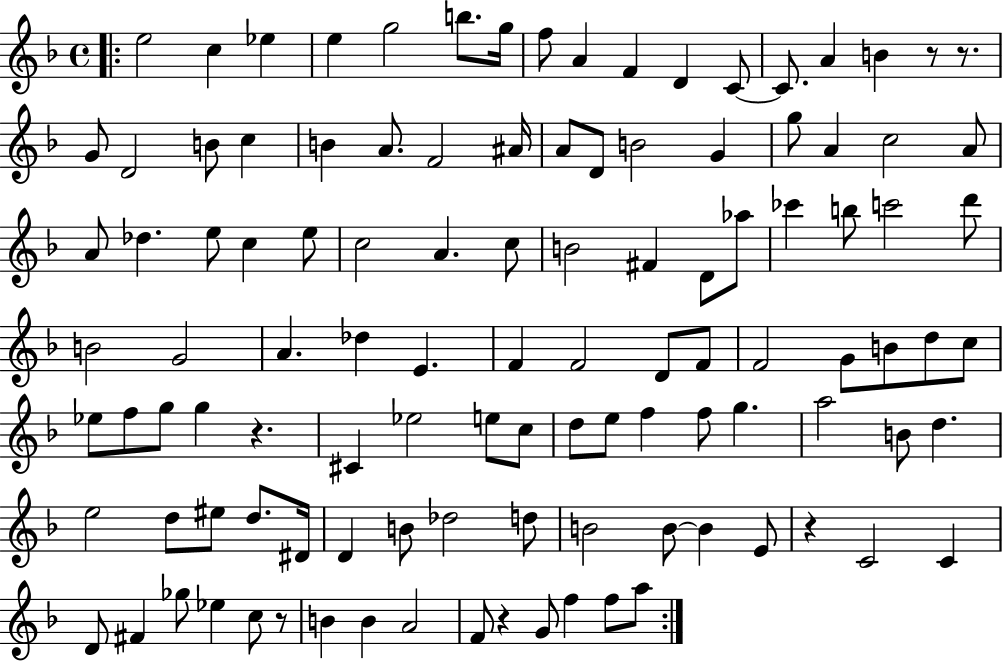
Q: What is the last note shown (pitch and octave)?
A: A5